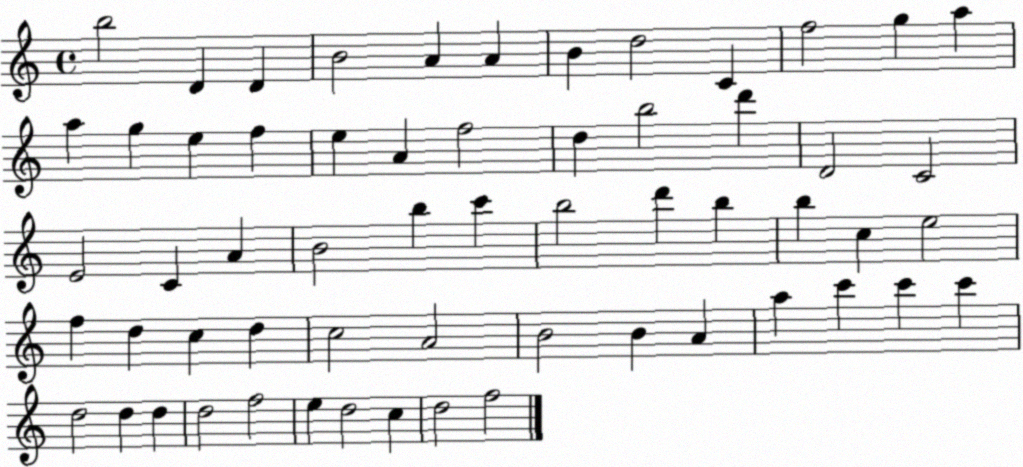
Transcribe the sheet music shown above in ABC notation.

X:1
T:
M:C
L:1/8
K:C
b4 D2 D2 | B4 A2 A2 | B2 d4 C2 | f4 g2 a2 |
a2 g2 e2 f2 | e2 A2 f4 | d2 b4 d'2 | D4 C4 |
E4 C2 A2 | B4 b2 c'2 | b4 d'2 b2 | b2 c2 e4 |
f2 d2 c2 d2 | c4 A4 | B4 B2 A2 | a2 c'2 c'2 c'2 |
d4 d2 d2 | d4 f4 | e2 d4 c2 | d4 f4 |]